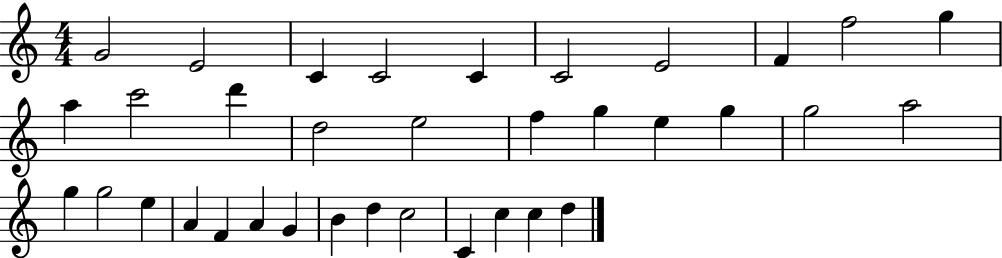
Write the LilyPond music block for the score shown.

{
  \clef treble
  \numericTimeSignature
  \time 4/4
  \key c \major
  g'2 e'2 | c'4 c'2 c'4 | c'2 e'2 | f'4 f''2 g''4 | \break a''4 c'''2 d'''4 | d''2 e''2 | f''4 g''4 e''4 g''4 | g''2 a''2 | \break g''4 g''2 e''4 | a'4 f'4 a'4 g'4 | b'4 d''4 c''2 | c'4 c''4 c''4 d''4 | \break \bar "|."
}